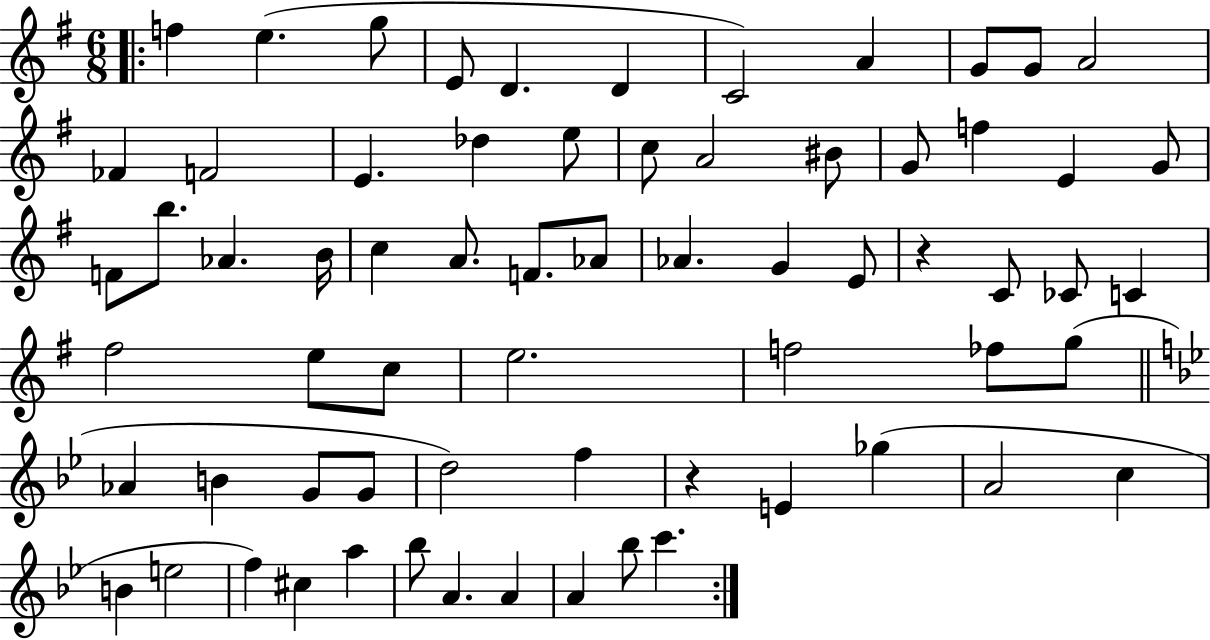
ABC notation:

X:1
T:
M:6/8
L:1/8
K:G
|: =f2 (e3 g | E D3 D2 | C4) A2 | G G A4 |
_F2 =F4 | E3 _d2 e | c A4 ^B | G =f2 E2 G |
=F b3/2 _A3 B/2 | c2 A3/2 =F3/2 _A | _A3 G2 E | z2 C _C =C2 |
f4 e c | e6 | =f4 _f (g ||
K:Bb
_A2 =B2 G G | d4) f2 | z2 =E2 (_g2 | A4 c2 |
=B2 =e4 | f2) ^c2 a2 | b A3 A2 | A2 b c'3 :|